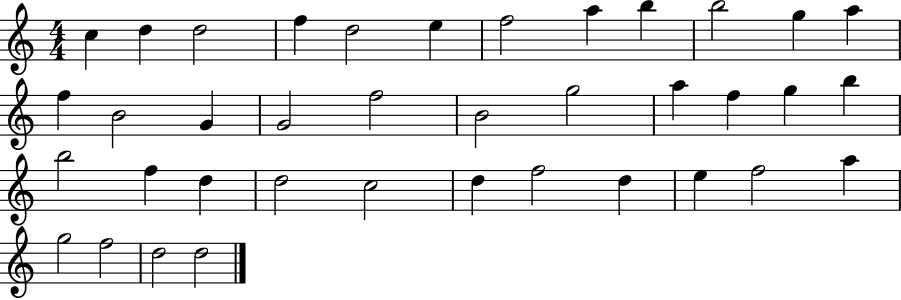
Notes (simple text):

C5/q D5/q D5/h F5/q D5/h E5/q F5/h A5/q B5/q B5/h G5/q A5/q F5/q B4/h G4/q G4/h F5/h B4/h G5/h A5/q F5/q G5/q B5/q B5/h F5/q D5/q D5/h C5/h D5/q F5/h D5/q E5/q F5/h A5/q G5/h F5/h D5/h D5/h